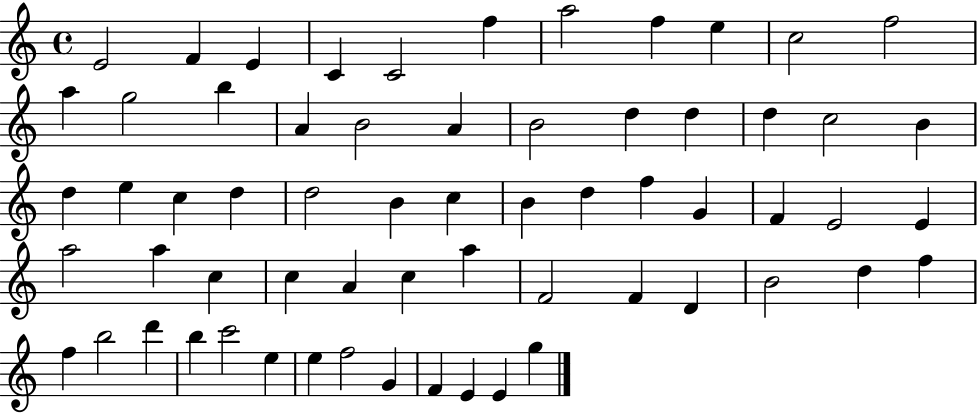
{
  \clef treble
  \time 4/4
  \defaultTimeSignature
  \key c \major
  e'2 f'4 e'4 | c'4 c'2 f''4 | a''2 f''4 e''4 | c''2 f''2 | \break a''4 g''2 b''4 | a'4 b'2 a'4 | b'2 d''4 d''4 | d''4 c''2 b'4 | \break d''4 e''4 c''4 d''4 | d''2 b'4 c''4 | b'4 d''4 f''4 g'4 | f'4 e'2 e'4 | \break a''2 a''4 c''4 | c''4 a'4 c''4 a''4 | f'2 f'4 d'4 | b'2 d''4 f''4 | \break f''4 b''2 d'''4 | b''4 c'''2 e''4 | e''4 f''2 g'4 | f'4 e'4 e'4 g''4 | \break \bar "|."
}